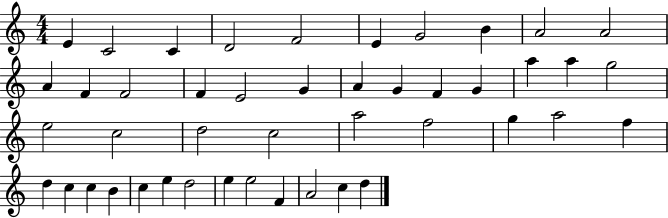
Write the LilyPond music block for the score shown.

{
  \clef treble
  \numericTimeSignature
  \time 4/4
  \key c \major
  e'4 c'2 c'4 | d'2 f'2 | e'4 g'2 b'4 | a'2 a'2 | \break a'4 f'4 f'2 | f'4 e'2 g'4 | a'4 g'4 f'4 g'4 | a''4 a''4 g''2 | \break e''2 c''2 | d''2 c''2 | a''2 f''2 | g''4 a''2 f''4 | \break d''4 c''4 c''4 b'4 | c''4 e''4 d''2 | e''4 e''2 f'4 | a'2 c''4 d''4 | \break \bar "|."
}